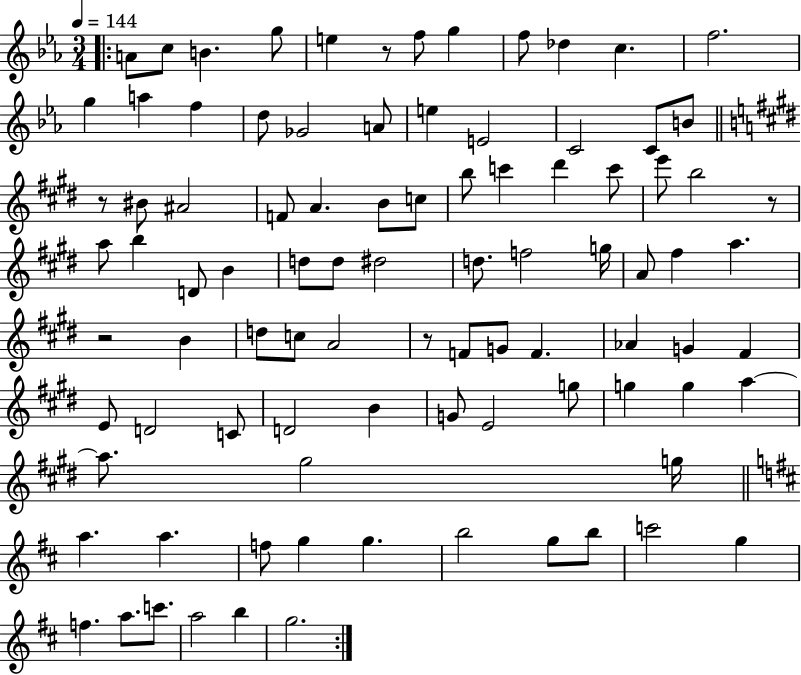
{
  \clef treble
  \numericTimeSignature
  \time 3/4
  \key ees \major
  \tempo 4 = 144
  \repeat volta 2 { \bar ".|:" a'8 c''8 b'4. g''8 | e''4 r8 f''8 g''4 | f''8 des''4 c''4. | f''2. | \break g''4 a''4 f''4 | d''8 ges'2 a'8 | e''4 e'2 | c'2 c'8 b'8 | \break \bar "||" \break \key e \major r8 bis'8 ais'2 | f'8 a'4. b'8 c''8 | b''8 c'''4 dis'''4 c'''8 | e'''8 b''2 r8 | \break a''8 b''4 d'8 b'4 | d''8 d''8 dis''2 | d''8. f''2 g''16 | a'8 fis''4 a''4. | \break r2 b'4 | d''8 c''8 a'2 | r8 f'8 g'8 f'4. | aes'4 g'4 fis'4 | \break e'8 d'2 c'8 | d'2 b'4 | g'8 e'2 g''8 | g''4 g''4 a''4~ | \break a''8. gis''2 g''16 | \bar "||" \break \key d \major a''4. a''4. | f''8 g''4 g''4. | b''2 g''8 b''8 | c'''2 g''4 | \break f''4. a''8. c'''8. | a''2 b''4 | g''2. | }
}